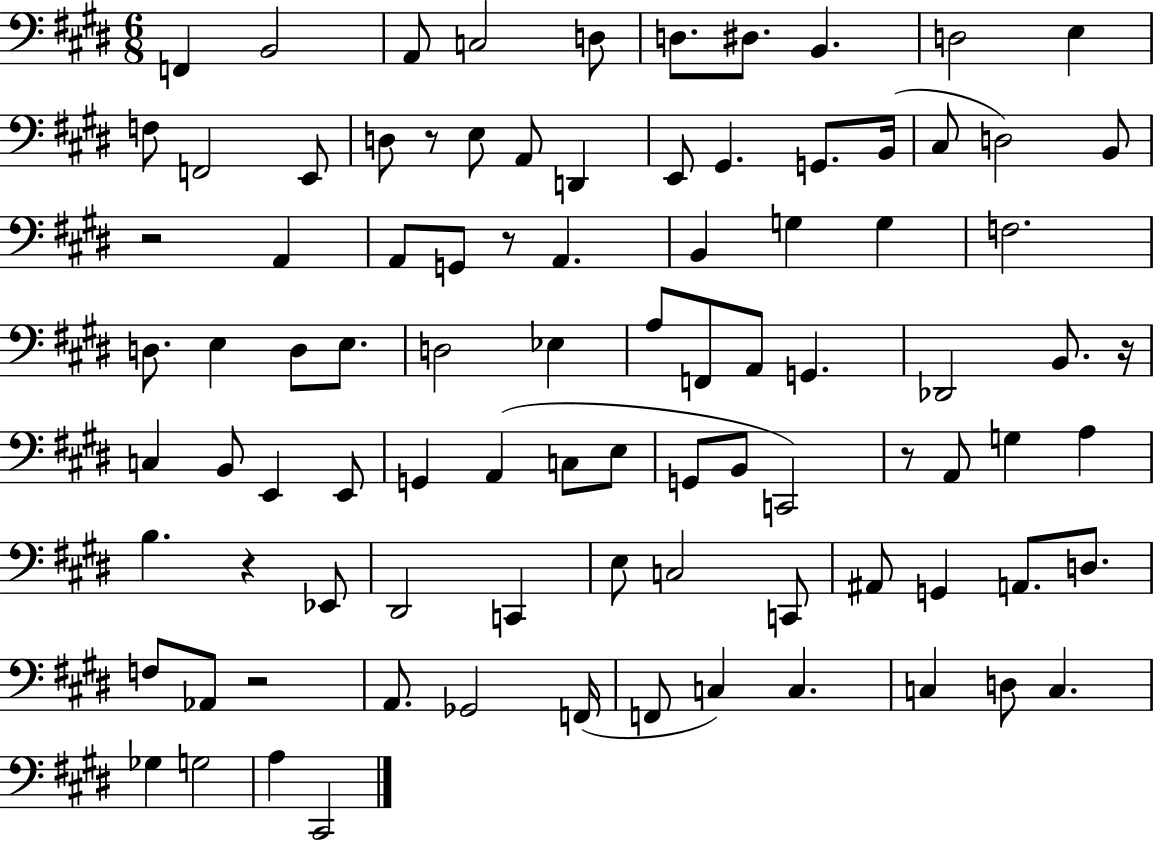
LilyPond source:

{
  \clef bass
  \numericTimeSignature
  \time 6/8
  \key e \major
  f,4 b,2 | a,8 c2 d8 | d8. dis8. b,4. | d2 e4 | \break f8 f,2 e,8 | d8 r8 e8 a,8 d,4 | e,8 gis,4. g,8. b,16( | cis8 d2) b,8 | \break r2 a,4 | a,8 g,8 r8 a,4. | b,4 g4 g4 | f2. | \break d8. e4 d8 e8. | d2 ees4 | a8 f,8 a,8 g,4. | des,2 b,8. r16 | \break c4 b,8 e,4 e,8 | g,4 a,4( c8 e8 | g,8 b,8 c,2) | r8 a,8 g4 a4 | \break b4. r4 ees,8 | dis,2 c,4 | e8 c2 c,8 | ais,8 g,4 a,8. d8. | \break f8 aes,8 r2 | a,8. ges,2 f,16( | f,8 c4) c4. | c4 d8 c4. | \break ges4 g2 | a4 cis,2 | \bar "|."
}